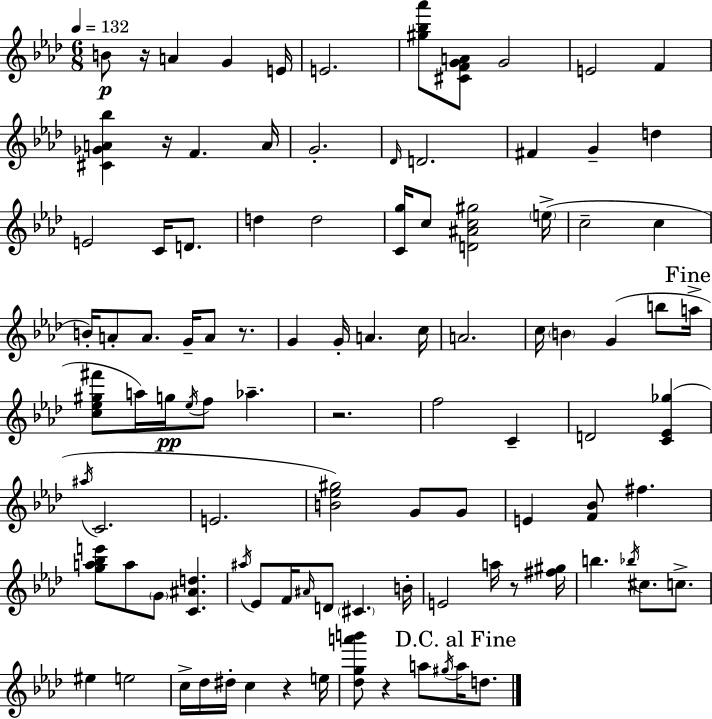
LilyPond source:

{
  \clef treble
  \numericTimeSignature
  \time 6/8
  \key f \minor
  \tempo 4 = 132
  b'8\p r16 a'4 g'4 e'16 | e'2. | <gis'' bes'' aes'''>8 <cis' f' g' a'>8 g'2 | e'2 f'4 | \break <cis' ges' a' bes''>4 r16 f'4. a'16 | g'2.-. | \grace { des'16 } d'2. | fis'4 g'4-- d''4 | \break e'2 c'16 d'8. | d''4 d''2 | <c' g''>16 c''8 <d' ais' c'' gis''>2 \parenthesize e''16->( | c''2-- c''4 | \break b'16-.) a'8-. a'8. g'16-- a'8 r8. | g'4 g'16-. a'4. c''16 | a'2. | c''16 \parenthesize b'4 g'4( b''8 a''16-> | \break \once \override Score.RehearsalMark.break-visibility = #begin-of-line-invisible \once \override Score.RehearsalMark.self-alignment-X = #RIGHT \mark "Fine" <c'' ees'' gis'' fis'''>8 a''16) g''16\pp \acciaccatura { ees''16 } f''8 aes''4.-- | r2. | f''2 c'4-- | d'2 <c' ees' ges''>4( | \break \acciaccatura { ais''16 } c'2. | e'2. | <b' ees'' gis''>2) g'8 g'8 | e'4 <f' bes'>8 fis''4. | \break <g'' a'' bes'' e'''>8 a''8 \parenthesize g'8 <c' ais' d''>4. | \acciaccatura { ais''16 } ees'8 f'16 \grace { ais'16 } d'8 \parenthesize cis'4. b'16-. | e'2 a''16 r8 <fis'' gis''>16 | b''4. \acciaccatura { bes''16 } cis''8. c''8.-> | \break eis''4 e''2 | c''16-> des''16 dis''16-. c''4 r4 e''16 | <des'' g'' a''' b'''>8 r4 a''8 \acciaccatura { gis''16 } a''16 d''8. | \once \override Score.RehearsalMark.break-visibility = #begin-of-line-invisible \once \override Score.RehearsalMark.self-alignment-X = #RIGHT \mark "D.C. al Fine" \bar "|."
}